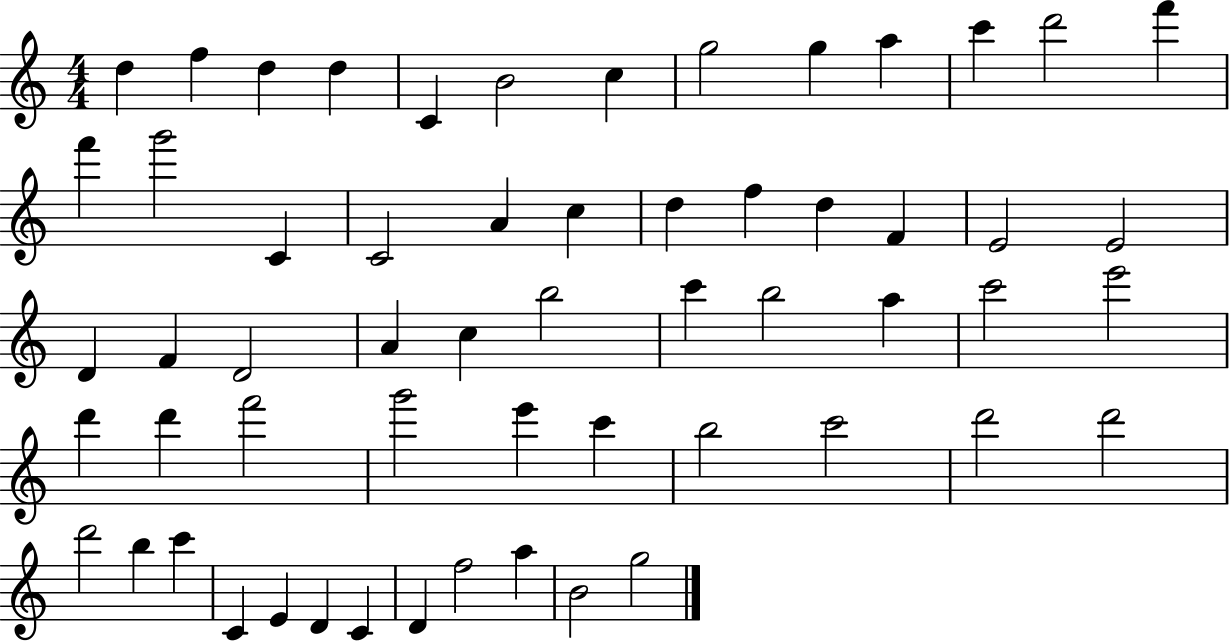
X:1
T:
M:4/4
L:1/8
K:C
d2 f2 d2 d2 | C2 B4 c2 | g4 g2 a2 | c'2 d'4 f'2 |
f'2 g'4 C2 | C4 A2 c2 | d2 f2 d2 F2 | E4 E4 |
D2 F2 D4 | A2 c2 b4 | c'2 b4 a2 | c'4 e'4 |
d'2 d'2 f'4 | g'4 e'2 c'2 | b4 c'4 | d'4 d'4 |
d'4 b2 c'2 | C2 E2 D2 C2 | D2 f4 a2 | B4 g4 |]